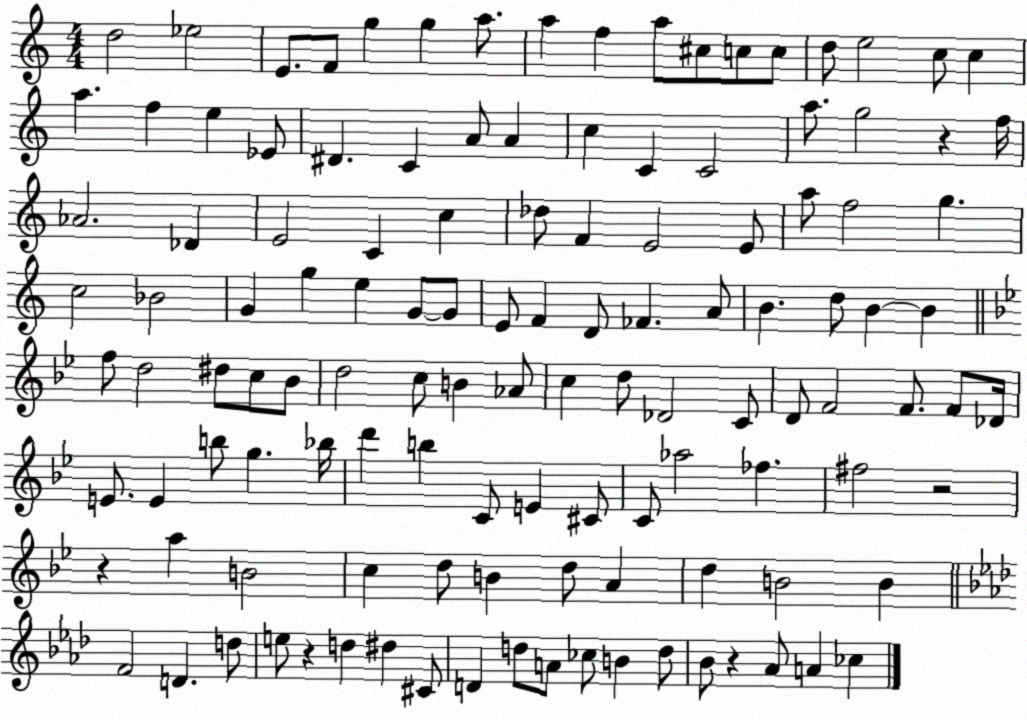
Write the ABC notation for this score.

X:1
T:
M:4/4
L:1/8
K:C
d4 _e4 | E3/2 F g2 g2 a3/2 | a2 f2 a ^c =c =c | d e4 c c2 |
a3 f2 e2 _E | ^D3 C2 A A2 | c2 C2 C4 | a3/2 g4 z2 f/2 |
_A6 _D2 | E4 C2 c2 | _d F2 E4 E | a f4 g3 |
c4 _B4 | G2 g2 e2 G- G | E F2 D _F3 A | B3 d B2- B2 ||
K:Bb
f d4 ^d c B | d4 c =B2 _A | c2 d _D4 C | D F4 F3/2 F _D/2 |
=E3/2 =E2 =b g3 _b/2 | d'2 =b2 C =E2 ^C | C _a4 _f3 | ^f4 z4 |
z2 a2 =B4 | c2 d =B2 d A2 | d2 =B4 =B2 ||
K:Ab
F4 =D3 =d | =e z2 =d2 ^d2 ^C | =D2 =d =A _c =B2 =d | B z2 A =A2 _c2 |]